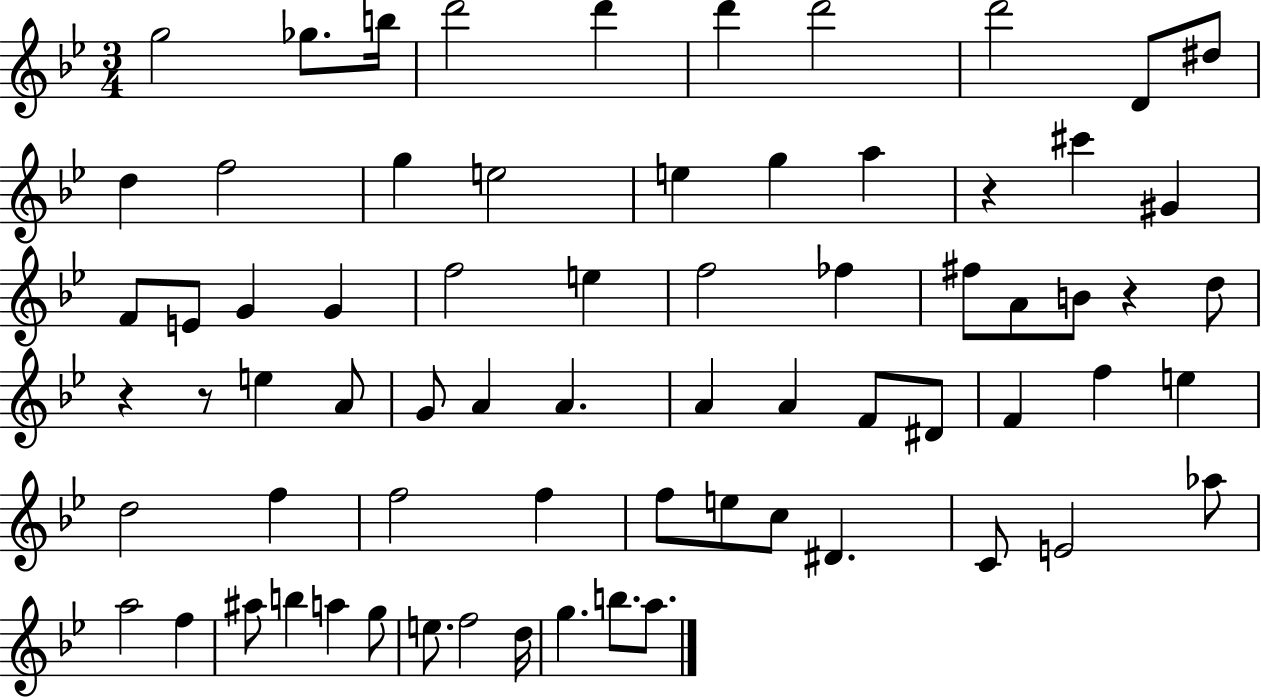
{
  \clef treble
  \numericTimeSignature
  \time 3/4
  \key bes \major
  g''2 ges''8. b''16 | d'''2 d'''4 | d'''4 d'''2 | d'''2 d'8 dis''8 | \break d''4 f''2 | g''4 e''2 | e''4 g''4 a''4 | r4 cis'''4 gis'4 | \break f'8 e'8 g'4 g'4 | f''2 e''4 | f''2 fes''4 | fis''8 a'8 b'8 r4 d''8 | \break r4 r8 e''4 a'8 | g'8 a'4 a'4. | a'4 a'4 f'8 dis'8 | f'4 f''4 e''4 | \break d''2 f''4 | f''2 f''4 | f''8 e''8 c''8 dis'4. | c'8 e'2 aes''8 | \break a''2 f''4 | ais''8 b''4 a''4 g''8 | e''8. f''2 d''16 | g''4. b''8. a''8. | \break \bar "|."
}